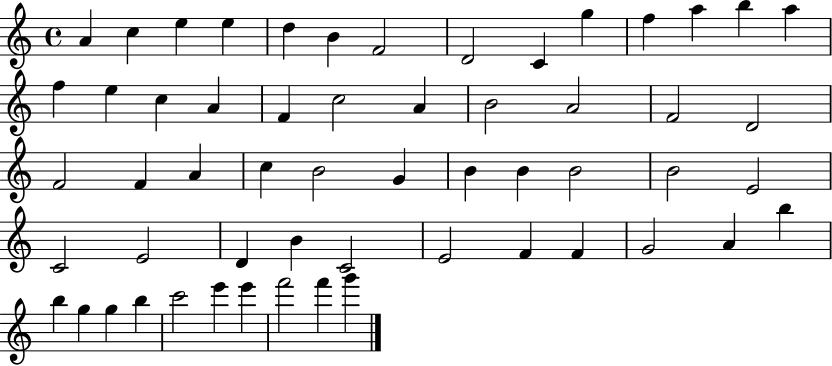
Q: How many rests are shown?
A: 0